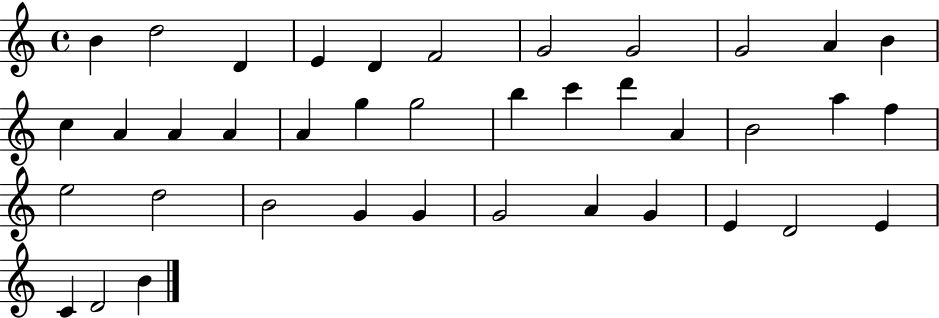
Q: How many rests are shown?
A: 0